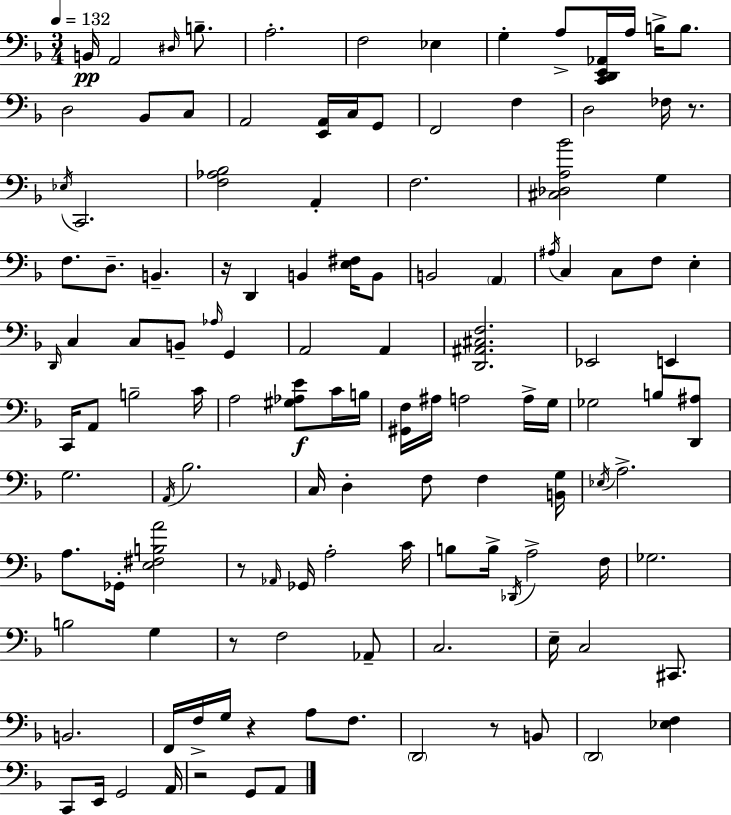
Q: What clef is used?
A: bass